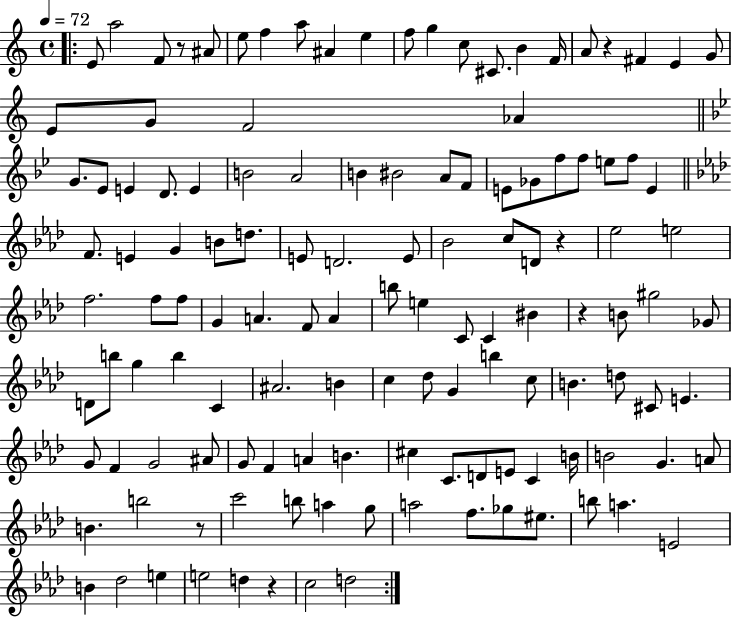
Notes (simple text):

E4/e A5/h F4/e R/e A#4/e E5/e F5/q A5/e A#4/q E5/q F5/e G5/q C5/e C#4/e. B4/q F4/s A4/e R/q F#4/q E4/q G4/e E4/e G4/e F4/h Ab4/q G4/e. Eb4/e E4/q D4/e. E4/q B4/h A4/h B4/q B#4/h A4/e F4/e E4/e Gb4/e F5/e F5/e E5/e F5/e E4/q F4/e. E4/q G4/q B4/e D5/e. E4/e D4/h. E4/e Bb4/h C5/e D4/e R/q Eb5/h E5/h F5/h. F5/e F5/e G4/q A4/q. F4/e A4/q B5/e E5/q C4/e C4/q B#4/q R/q B4/e G#5/h Gb4/e D4/e B5/e G5/q B5/q C4/q A#4/h. B4/q C5/q Db5/e G4/q B5/q C5/e B4/q. D5/e C#4/e E4/q. G4/e F4/q G4/h A#4/e G4/e F4/q A4/q B4/q. C#5/q C4/e. D4/e E4/e C4/q B4/s B4/h G4/q. A4/e B4/q. B5/h R/e C6/h B5/e A5/q G5/e A5/h F5/e. Gb5/e E#5/e. B5/e A5/q. E4/h B4/q Db5/h E5/q E5/h D5/q R/q C5/h D5/h